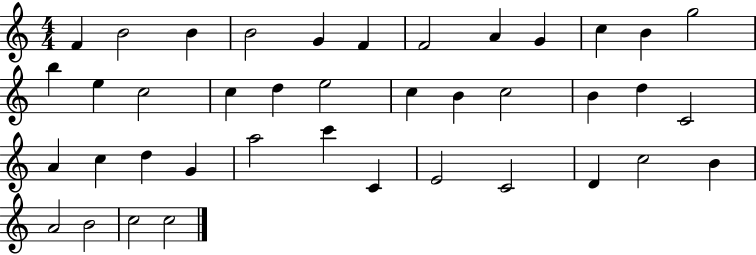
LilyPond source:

{
  \clef treble
  \numericTimeSignature
  \time 4/4
  \key c \major
  f'4 b'2 b'4 | b'2 g'4 f'4 | f'2 a'4 g'4 | c''4 b'4 g''2 | \break b''4 e''4 c''2 | c''4 d''4 e''2 | c''4 b'4 c''2 | b'4 d''4 c'2 | \break a'4 c''4 d''4 g'4 | a''2 c'''4 c'4 | e'2 c'2 | d'4 c''2 b'4 | \break a'2 b'2 | c''2 c''2 | \bar "|."
}